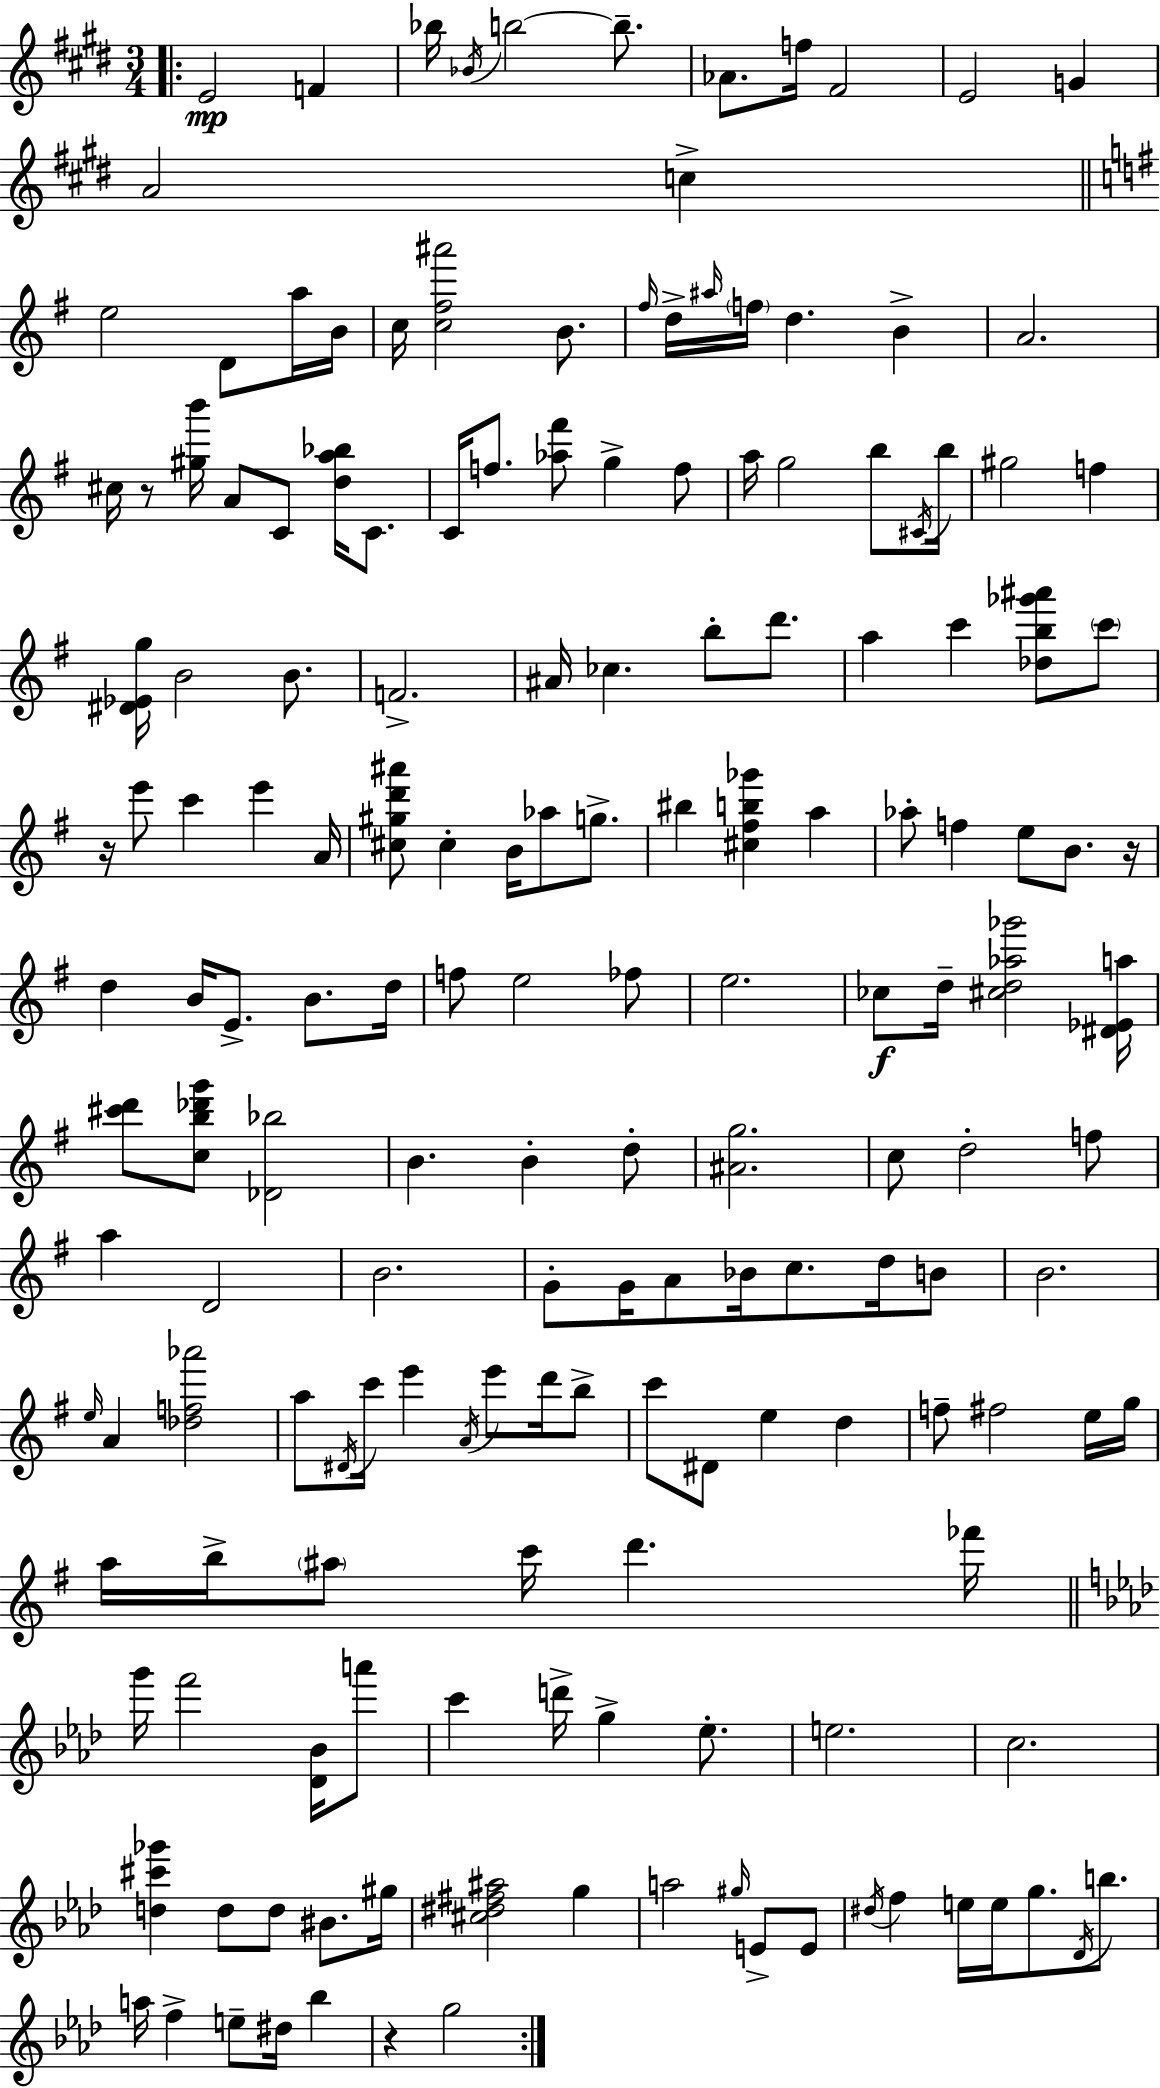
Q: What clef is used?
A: treble